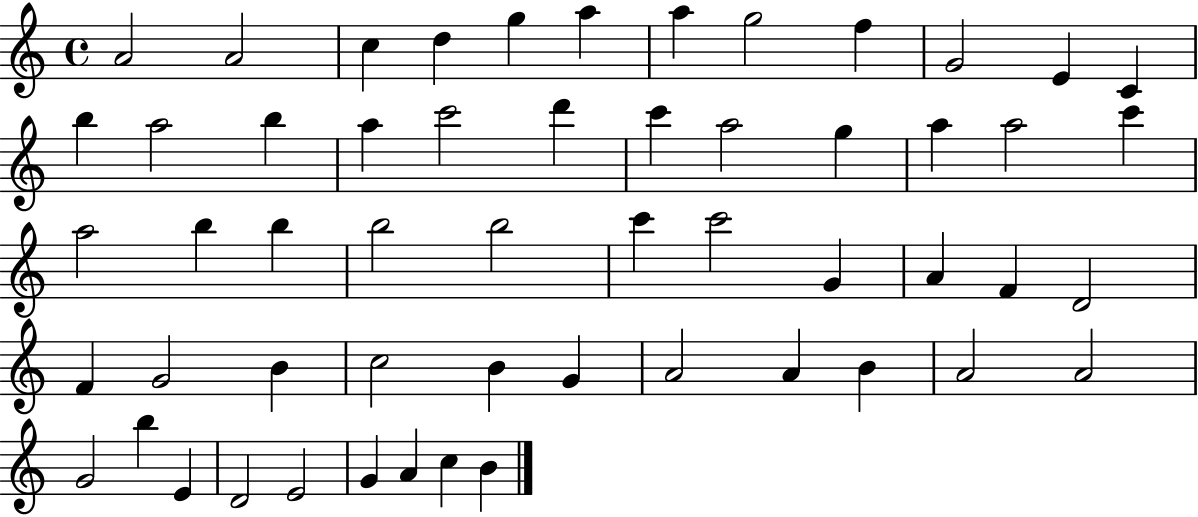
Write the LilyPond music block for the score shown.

{
  \clef treble
  \time 4/4
  \defaultTimeSignature
  \key c \major
  a'2 a'2 | c''4 d''4 g''4 a''4 | a''4 g''2 f''4 | g'2 e'4 c'4 | \break b''4 a''2 b''4 | a''4 c'''2 d'''4 | c'''4 a''2 g''4 | a''4 a''2 c'''4 | \break a''2 b''4 b''4 | b''2 b''2 | c'''4 c'''2 g'4 | a'4 f'4 d'2 | \break f'4 g'2 b'4 | c''2 b'4 g'4 | a'2 a'4 b'4 | a'2 a'2 | \break g'2 b''4 e'4 | d'2 e'2 | g'4 a'4 c''4 b'4 | \bar "|."
}